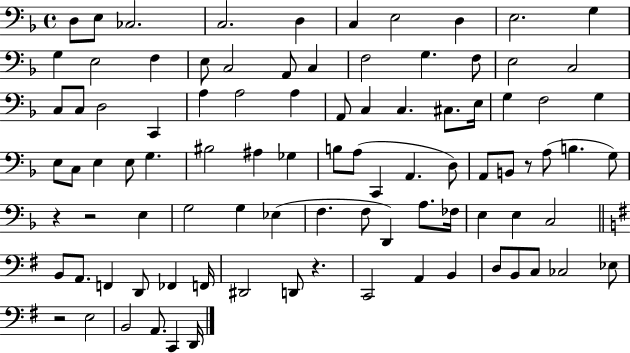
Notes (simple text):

D3/e E3/e Cb3/h. C3/h. D3/q C3/q E3/h D3/q E3/h. G3/q G3/q E3/h F3/q E3/e C3/h A2/e C3/q F3/h G3/q. F3/e E3/h C3/h C3/e C3/e D3/h C2/q A3/q A3/h A3/q A2/e C3/q C3/q. C#3/e. E3/s G3/q F3/h G3/q E3/e C3/e E3/q E3/e G3/q. B#3/h A#3/q Gb3/q B3/e A3/e C2/q A2/q. D3/e A2/e B2/e R/e A3/e B3/q. G3/e R/q R/h E3/q G3/h G3/q Eb3/q F3/q. F3/e D2/q A3/e. Fb3/s E3/q E3/q C3/h B2/e A2/e. F2/q D2/e Fb2/q F2/s D#2/h D2/e R/q. C2/h A2/q B2/q D3/e B2/e C3/e Cb3/h Eb3/e R/h E3/h B2/h A2/e. C2/q D2/s